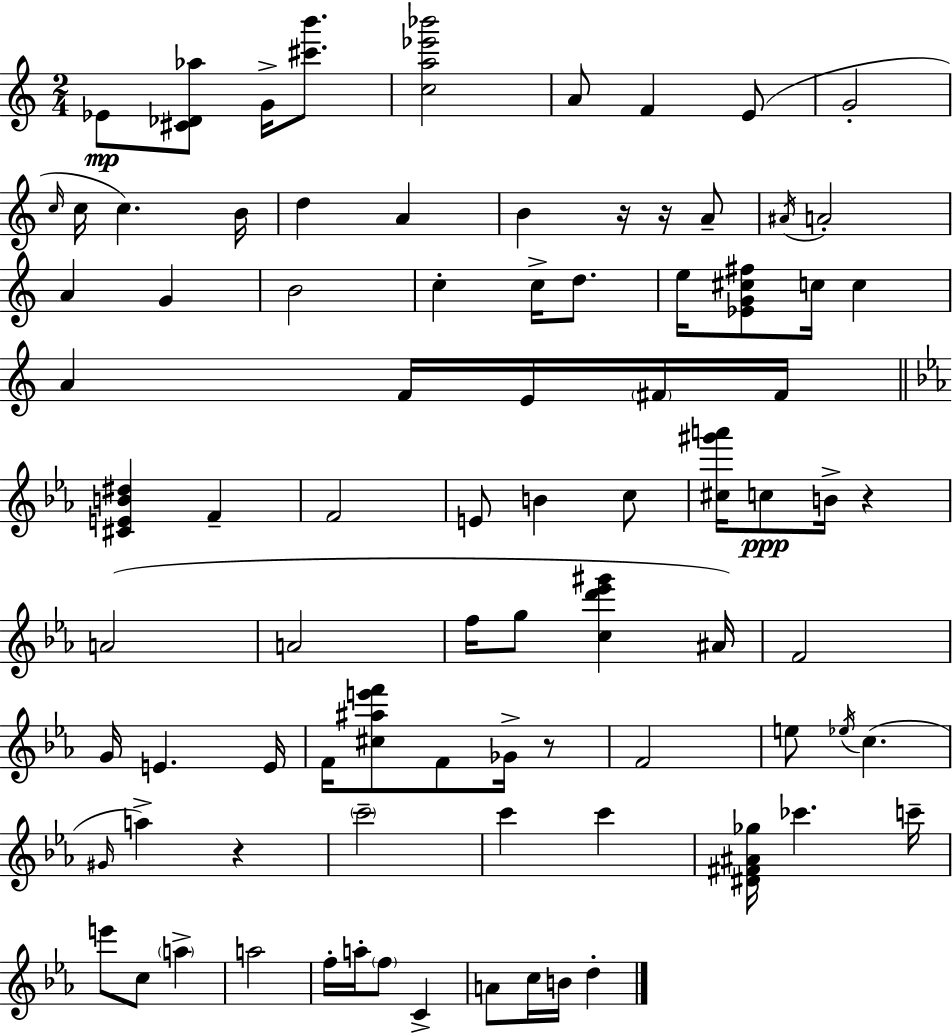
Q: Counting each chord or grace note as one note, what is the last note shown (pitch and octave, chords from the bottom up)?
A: D5